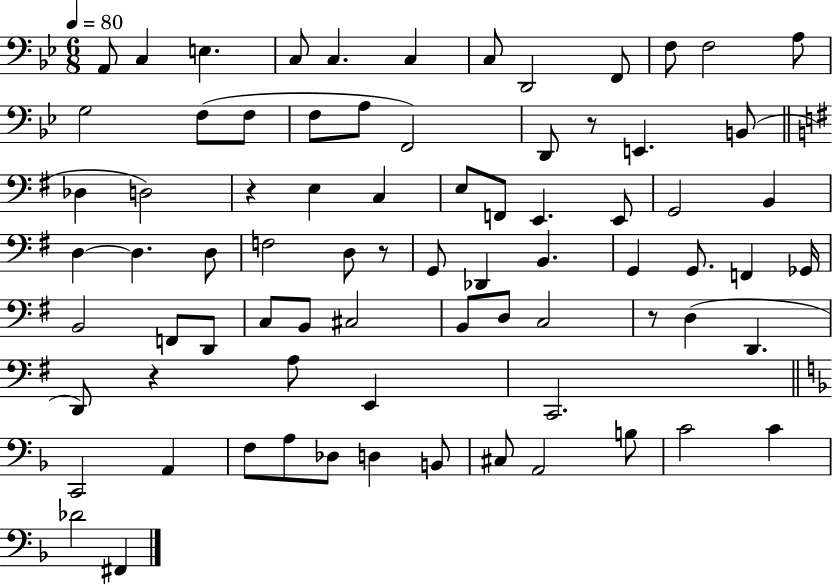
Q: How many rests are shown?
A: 5